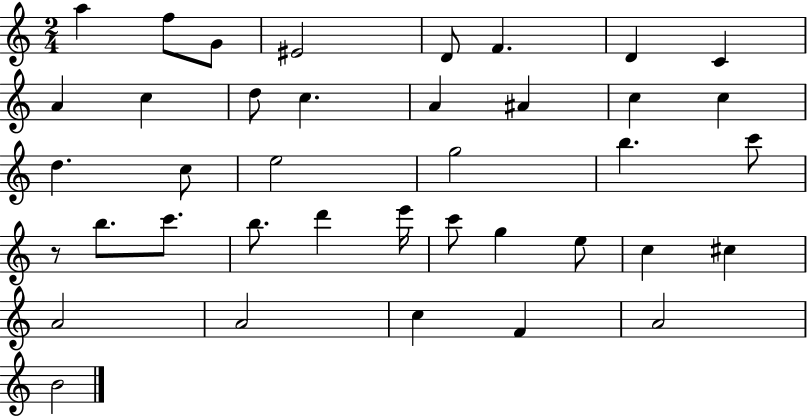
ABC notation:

X:1
T:
M:2/4
L:1/8
K:C
a2 f G | ^E4 | D F3 | D2 C2 |
A2 c2 | d c3 | A2 ^A2 | c2 c2 |
d3 c | e4 | g4 | b3 c' |
z b3/2 c'3/2 | b3/2 d'2 e'/2 | c' g2 e | c2 ^c2 |
A4 | A4 | c2 F2 | A4 |
B4 |]